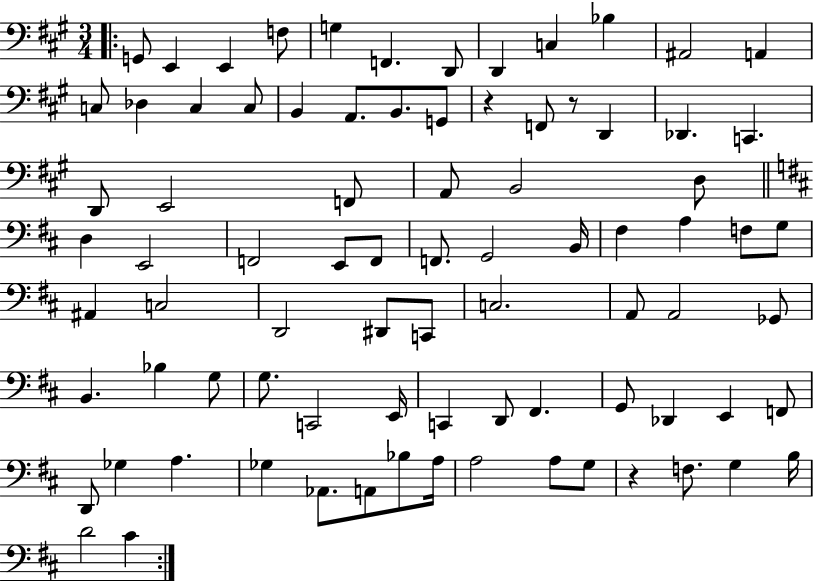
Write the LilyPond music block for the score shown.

{
  \clef bass
  \numericTimeSignature
  \time 3/4
  \key a \major
  \repeat volta 2 { \bar ".|:" g,8 e,4 e,4 f8 | g4 f,4. d,8 | d,4 c4 bes4 | ais,2 a,4 | \break c8 des4 c4 c8 | b,4 a,8. b,8. g,8 | r4 f,8 r8 d,4 | des,4. c,4. | \break d,8 e,2 f,8 | a,8 b,2 d8 | \bar "||" \break \key d \major d4 e,2 | f,2 e,8 f,8 | f,8. g,2 b,16 | fis4 a4 f8 g8 | \break ais,4 c2 | d,2 dis,8 c,8 | c2. | a,8 a,2 ges,8 | \break b,4. bes4 g8 | g8. c,2 e,16 | c,4 d,8 fis,4. | g,8 des,4 e,4 f,8 | \break d,8 ges4 a4. | ges4 aes,8. a,8 bes8 a16 | a2 a8 g8 | r4 f8. g4 b16 | \break d'2 cis'4 | }
}